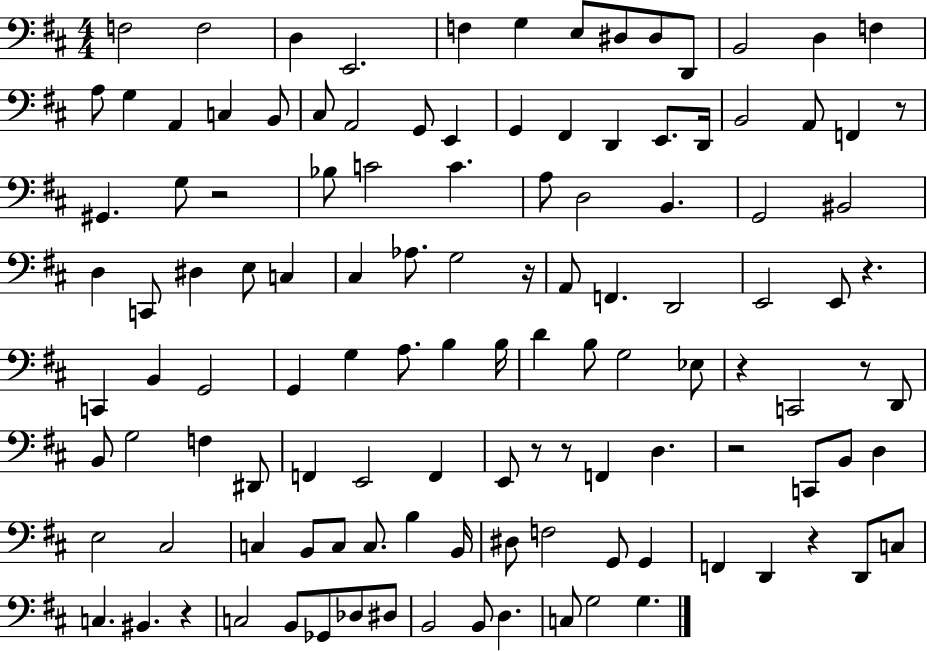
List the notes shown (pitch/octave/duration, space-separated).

F3/h F3/h D3/q E2/h. F3/q G3/q E3/e D#3/e D#3/e D2/e B2/h D3/q F3/q A3/e G3/q A2/q C3/q B2/e C#3/e A2/h G2/e E2/q G2/q F#2/q D2/q E2/e. D2/s B2/h A2/e F2/q R/e G#2/q. G3/e R/h Bb3/e C4/h C4/q. A3/e D3/h B2/q. G2/h B#2/h D3/q C2/e D#3/q E3/e C3/q C#3/q Ab3/e. G3/h R/s A2/e F2/q. D2/h E2/h E2/e R/q. C2/q B2/q G2/h G2/q G3/q A3/e. B3/q B3/s D4/q B3/e G3/h Eb3/e R/q C2/h R/e D2/e B2/e G3/h F3/q D#2/e F2/q E2/h F2/q E2/e R/e R/e F2/q D3/q. R/h C2/e B2/e D3/q E3/h C#3/h C3/q B2/e C3/e C3/e. B3/q B2/s D#3/e F3/h G2/e G2/q F2/q D2/q R/q D2/e C3/e C3/q. B#2/q. R/q C3/h B2/e Gb2/e Db3/e D#3/e B2/h B2/e D3/q. C3/e G3/h G3/q.